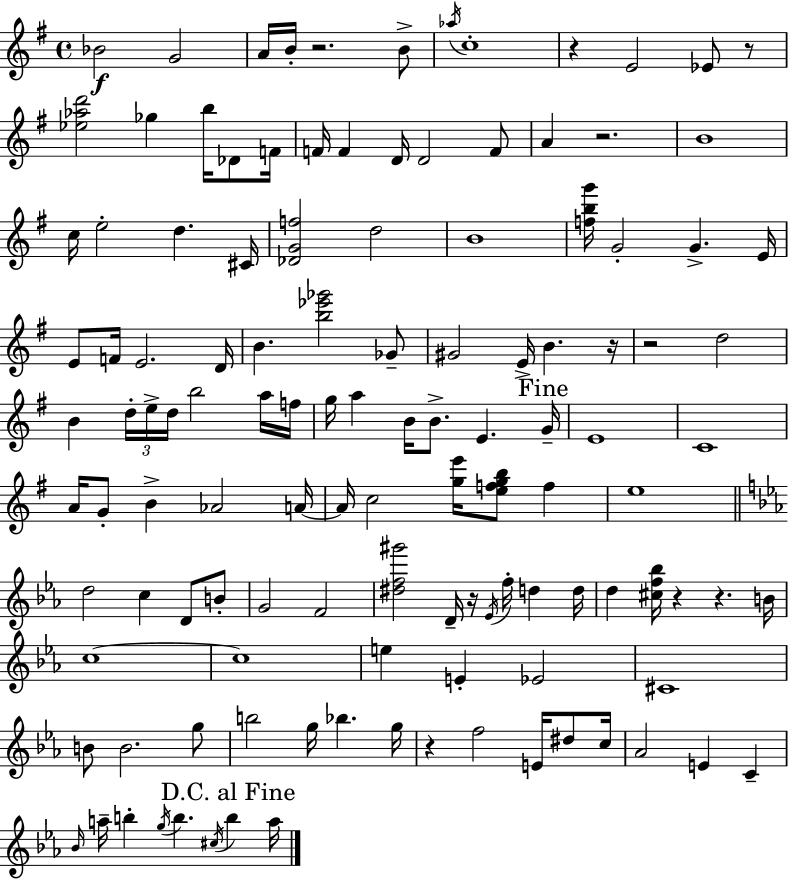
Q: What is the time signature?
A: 4/4